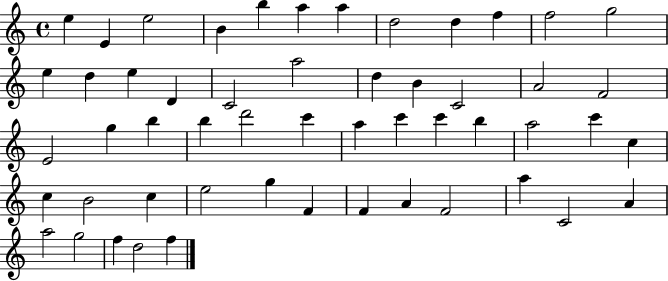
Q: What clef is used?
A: treble